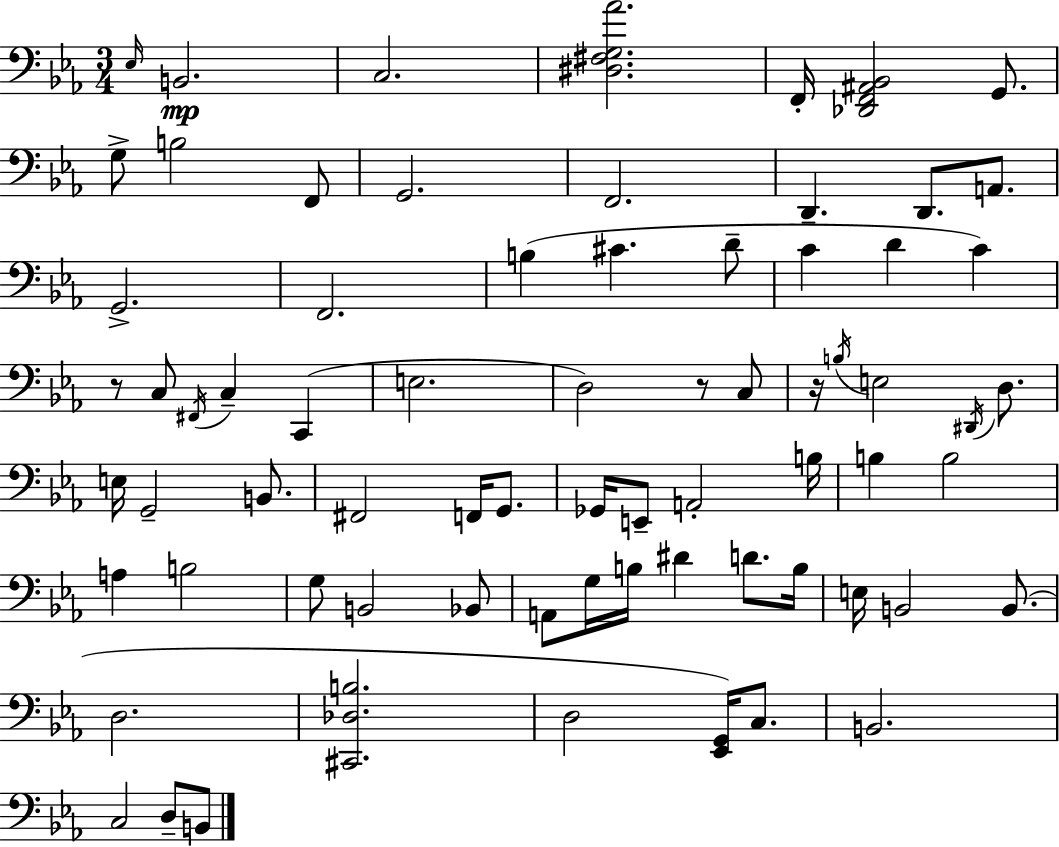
{Eb3/s} B2/h. C3/h. [D#3,F#3,G3,Ab4]/h. F2/s [Db2,F2,A#2,Bb2]/h G2/e. G3/e B3/h F2/e G2/h. F2/h. D2/q. D2/e. A2/e. G2/h. F2/h. B3/q C#4/q. D4/e C4/q D4/q C4/q R/e C3/e {F#2/s} C3/q C2/q E3/h. D3/h R/e C3/e R/s {B3/s} E3/h {D#2/s} D3/e. E3/s G2/h B2/e. F#2/h F2/s G2/e. Gb2/s E2/e A2/h B3/s B3/q B3/h A3/q B3/h G3/e B2/h Bb2/e A2/e G3/s B3/s D#4/q D4/e. B3/s E3/s B2/h B2/e. D3/h. [C#2,Db3,B3]/h. D3/h [Eb2,G2]/s C3/e. B2/h. C3/h D3/e B2/e